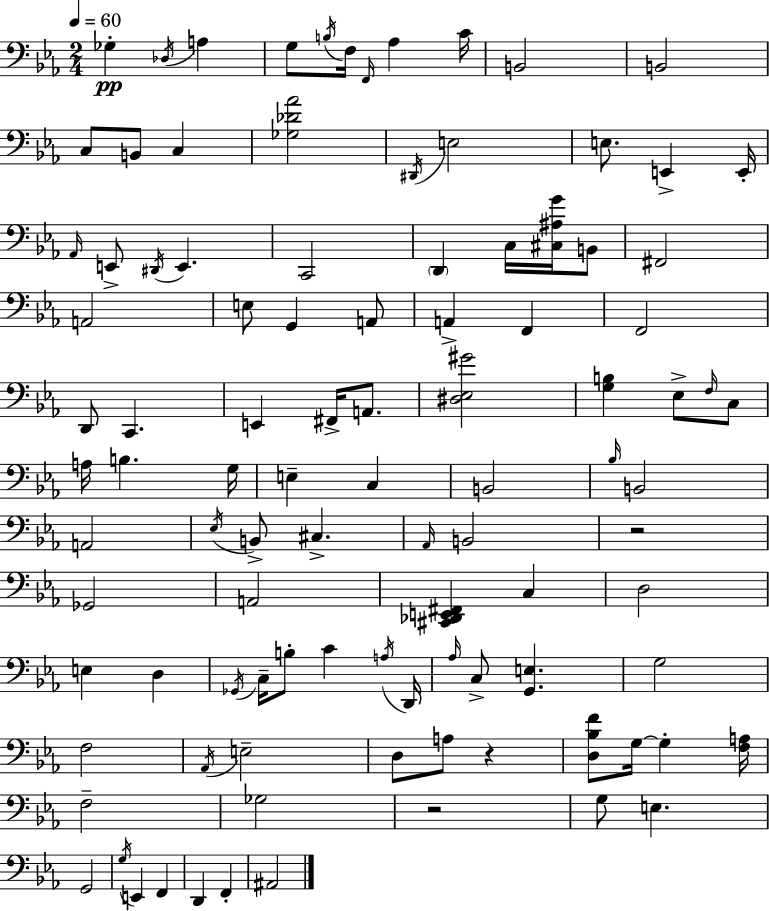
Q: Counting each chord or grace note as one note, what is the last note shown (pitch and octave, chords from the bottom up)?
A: A#2